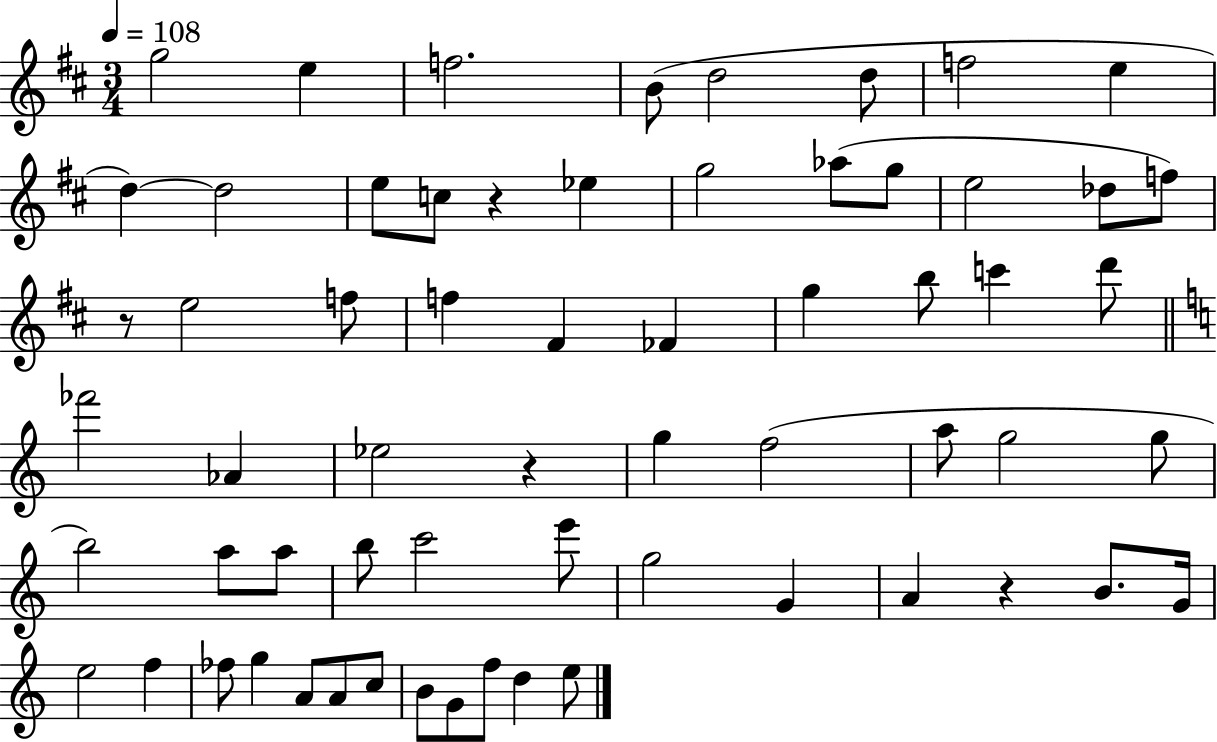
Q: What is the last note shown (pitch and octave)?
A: E5